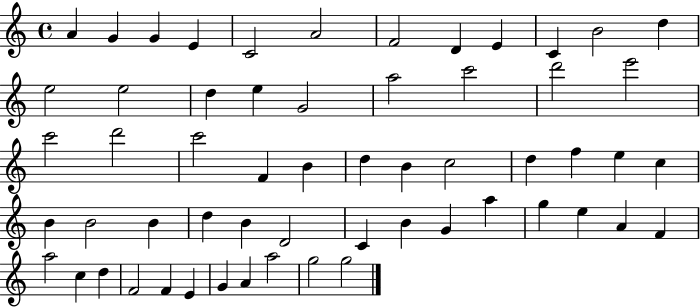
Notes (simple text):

A4/q G4/q G4/q E4/q C4/h A4/h F4/h D4/q E4/q C4/q B4/h D5/q E5/h E5/h D5/q E5/q G4/h A5/h C6/h D6/h E6/h C6/h D6/h C6/h F4/q B4/q D5/q B4/q C5/h D5/q F5/q E5/q C5/q B4/q B4/h B4/q D5/q B4/q D4/h C4/q B4/q G4/q A5/q G5/q E5/q A4/q F4/q A5/h C5/q D5/q F4/h F4/q E4/q G4/q A4/q A5/h G5/h G5/h